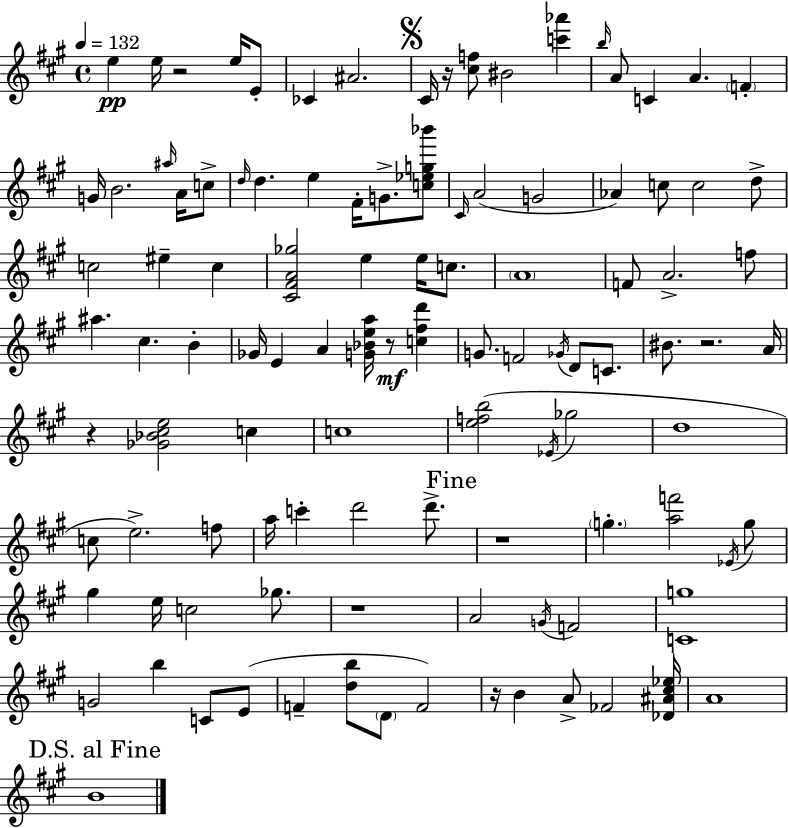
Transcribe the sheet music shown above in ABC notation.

X:1
T:
M:C
L:1/8
Q:1/4=132
K:A
!pp!e2 e/2 z4 e/2 .E | _C2 ^A6 !segno!| C/2 z/2 [c=f] ^B4 [=c'_a']2 | {b/2} A =C2 A3 .=F2 |
=G/2 B6 {^a/2} =A/2 !accent!=c | {d/2} d3 e2 .F/2 !accent!=G3/2 [=c_e=g_b'] | {C/2} (A4 =G4 | _A2) =c =c4 !accent!d |
=c4 !tenuto!^e2 =c2 | [CFA_g]4 e2 e/2 =c3/2 | A8 | =F !accent!A6 =f |
^a3 c3 .B2 | _G/2 E2 A2 [=G_Bea]/2 !mf!z [=cfd']2 | =G3/2 =F4 {/_G/2} D =C3/2 | ^B3/2 z6 A/2 |
z2 [_G_Bce]4 =c2 | =c8 | ([e=fb]4 {/_E/2} _g4 | d8 |
=c !accent!e6) =f | a/2 .=c'2 d'4 !accent!d'3/2 "^Fine"| z8 | .=g3 [a=f']4 {/_E/2} =g |
g2 e/2 =c4 _g3/2 | z8 | A4 {/=G/2} =F4 | [=C=g]8 |
=G4 b2 =C (E | !tenuto!=F2 [db] D =F4) | z/2 B2 !accent!A _F4 [_D^Ac_e]/2 | A8 |
B8 "^D.S. al Fine"|]